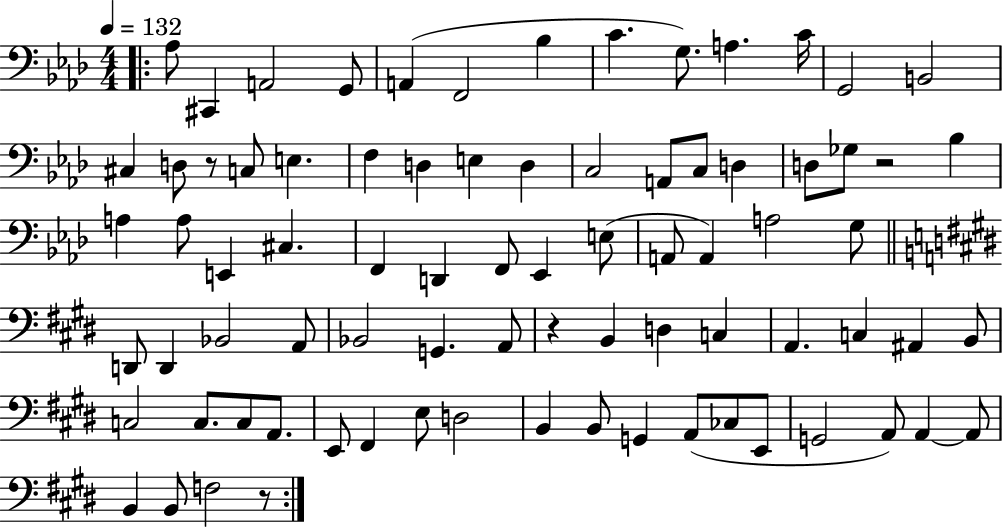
Ab3/e C#2/q A2/h G2/e A2/q F2/h Bb3/q C4/q. G3/e. A3/q. C4/s G2/h B2/h C#3/q D3/e R/e C3/e E3/q. F3/q D3/q E3/q D3/q C3/h A2/e C3/e D3/q D3/e Gb3/e R/h Bb3/q A3/q A3/e E2/q C#3/q. F2/q D2/q F2/e Eb2/q E3/e A2/e A2/q A3/h G3/e D2/e D2/q Bb2/h A2/e Bb2/h G2/q. A2/e R/q B2/q D3/q C3/q A2/q. C3/q A#2/q B2/e C3/h C3/e. C3/e A2/e. E2/e F#2/q E3/e D3/h B2/q B2/e G2/q A2/e Cb3/e E2/e G2/h A2/e A2/q A2/e B2/q B2/e F3/h R/e